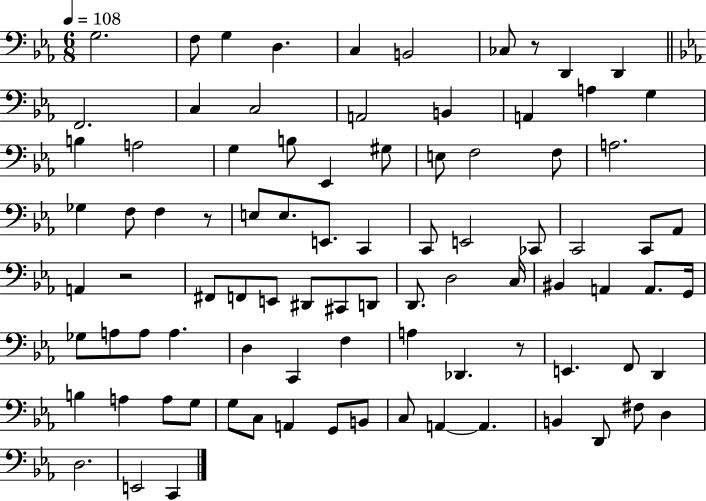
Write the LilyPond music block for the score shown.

{
  \clef bass
  \numericTimeSignature
  \time 6/8
  \key ees \major
  \tempo 4 = 108
  g2. | f8 g4 d4. | c4 b,2 | ces8 r8 d,4 d,4 | \break \bar "||" \break \key ees \major f,2. | c4 c2 | a,2 b,4 | a,4 a4 g4 | \break b4 a2 | g4 b8 ees,4 gis8 | e8 f2 f8 | a2. | \break ges4 f8 f4 r8 | e8 e8. e,8. c,4 | c,8 e,2 ces,8 | c,2 c,8 aes,8 | \break a,4 r2 | fis,8 f,8 e,8 dis,8 cis,8 d,8 | d,8. d2 c16 | bis,4 a,4 a,8. g,16 | \break ges8 a8 a8 a4. | d4 c,4 f4 | a4 des,4. r8 | e,4. f,8 d,4 | \break b4 a4 a8 g8 | g8 c8 a,4 g,8 b,8 | c8 a,4~ a,4. | b,4 d,8 fis8 d4 | \break d2. | e,2 c,4 | \bar "|."
}